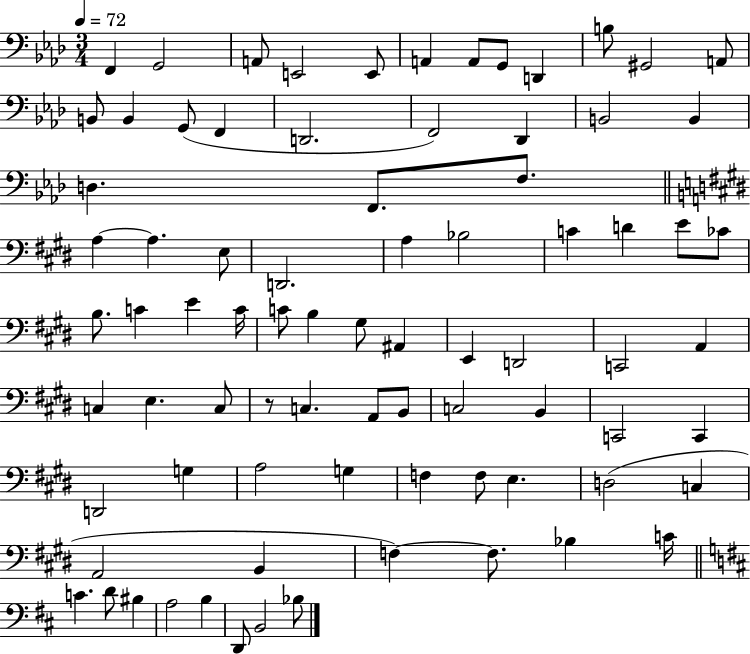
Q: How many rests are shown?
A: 1